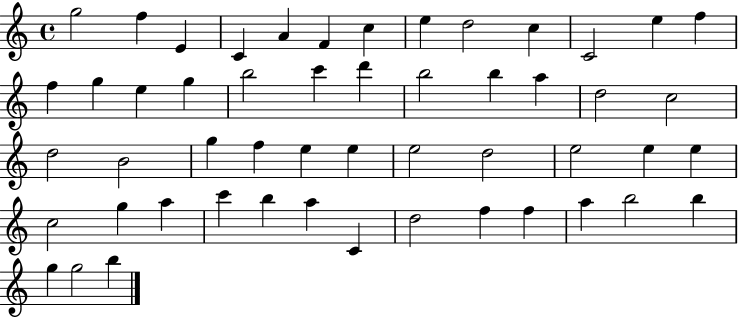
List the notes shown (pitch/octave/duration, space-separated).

G5/h F5/q E4/q C4/q A4/q F4/q C5/q E5/q D5/h C5/q C4/h E5/q F5/q F5/q G5/q E5/q G5/q B5/h C6/q D6/q B5/h B5/q A5/q D5/h C5/h D5/h B4/h G5/q F5/q E5/q E5/q E5/h D5/h E5/h E5/q E5/q C5/h G5/q A5/q C6/q B5/q A5/q C4/q D5/h F5/q F5/q A5/q B5/h B5/q G5/q G5/h B5/q